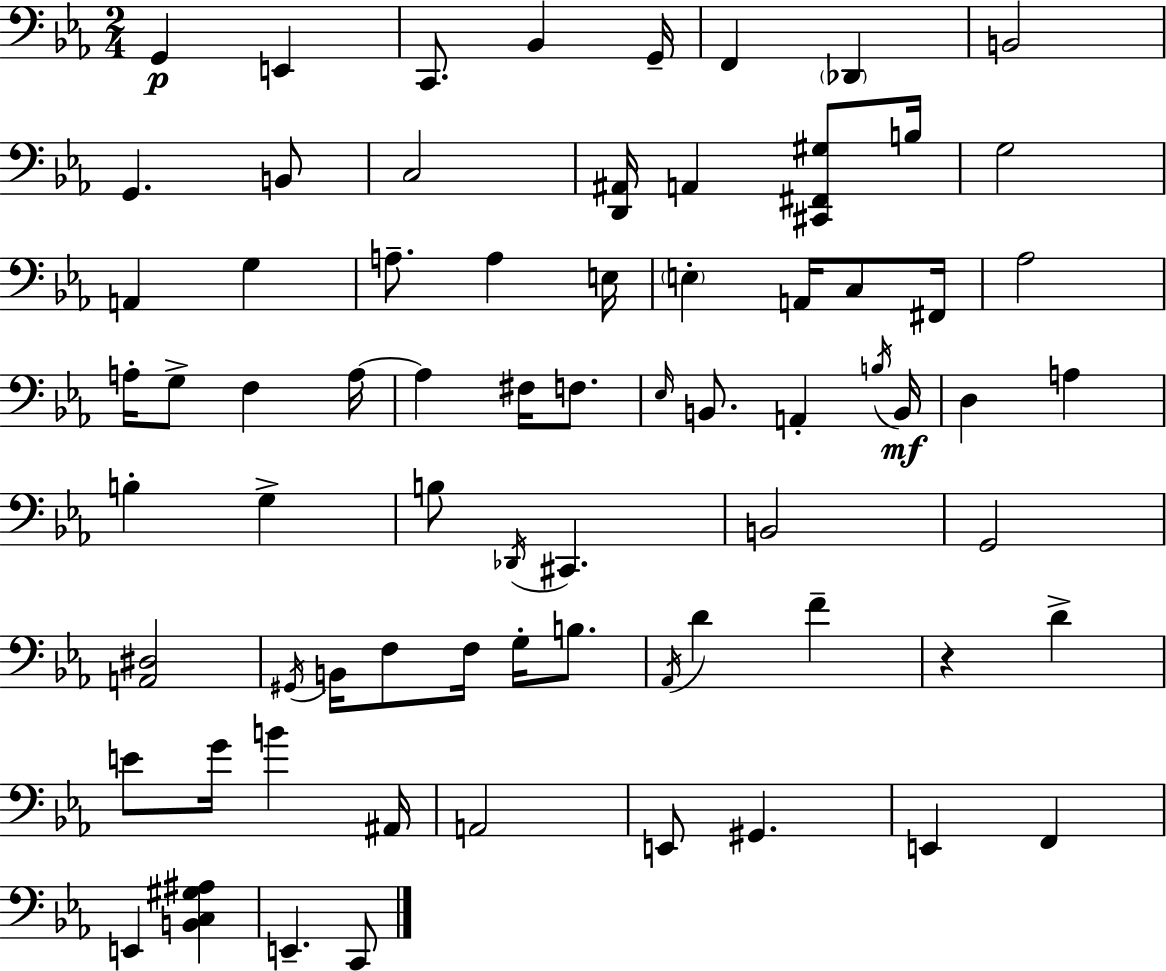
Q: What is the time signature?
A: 2/4